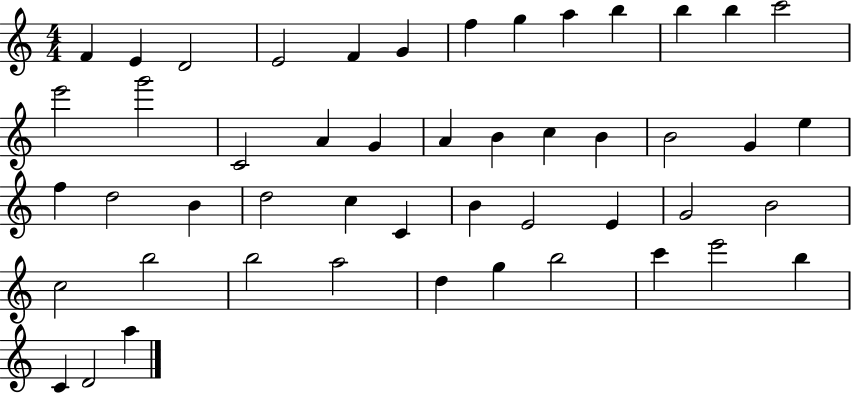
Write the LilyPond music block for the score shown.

{
  \clef treble
  \numericTimeSignature
  \time 4/4
  \key c \major
  f'4 e'4 d'2 | e'2 f'4 g'4 | f''4 g''4 a''4 b''4 | b''4 b''4 c'''2 | \break e'''2 g'''2 | c'2 a'4 g'4 | a'4 b'4 c''4 b'4 | b'2 g'4 e''4 | \break f''4 d''2 b'4 | d''2 c''4 c'4 | b'4 e'2 e'4 | g'2 b'2 | \break c''2 b''2 | b''2 a''2 | d''4 g''4 b''2 | c'''4 e'''2 b''4 | \break c'4 d'2 a''4 | \bar "|."
}